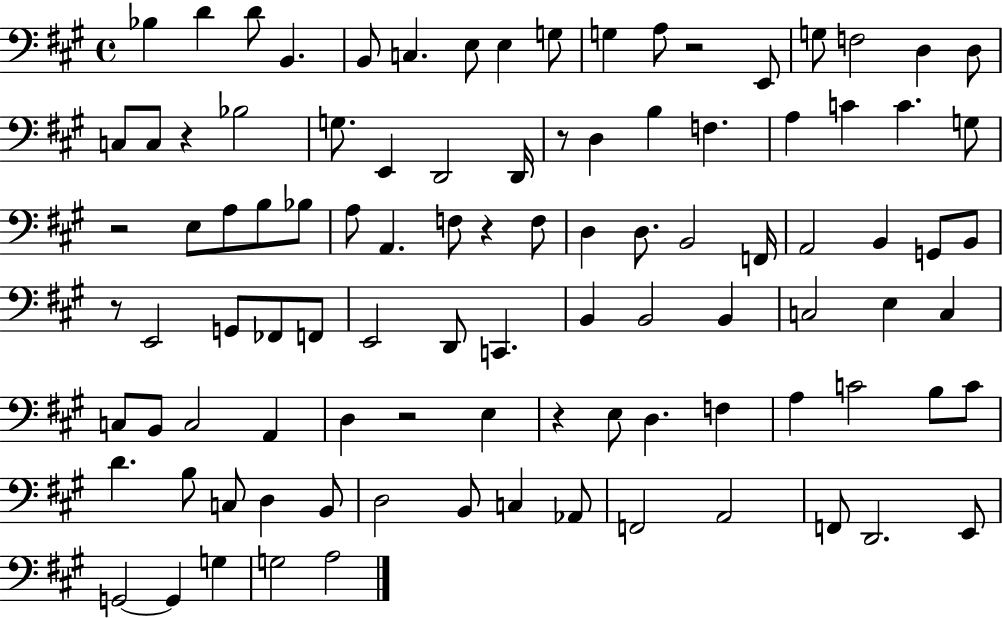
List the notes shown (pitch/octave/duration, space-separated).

Bb3/q D4/q D4/e B2/q. B2/e C3/q. E3/e E3/q G3/e G3/q A3/e R/h E2/e G3/e F3/h D3/q D3/e C3/e C3/e R/q Bb3/h G3/e. E2/q D2/h D2/s R/e D3/q B3/q F3/q. A3/q C4/q C4/q. G3/e R/h E3/e A3/e B3/e Bb3/e A3/e A2/q. F3/e R/q F3/e D3/q D3/e. B2/h F2/s A2/h B2/q G2/e B2/e R/e E2/h G2/e Fb2/e F2/e E2/h D2/e C2/q. B2/q B2/h B2/q C3/h E3/q C3/q C3/e B2/e C3/h A2/q D3/q R/h E3/q R/q E3/e D3/q. F3/q A3/q C4/h B3/e C4/e D4/q. B3/e C3/e D3/q B2/e D3/h B2/e C3/q Ab2/e F2/h A2/h F2/e D2/h. E2/e G2/h G2/q G3/q G3/h A3/h